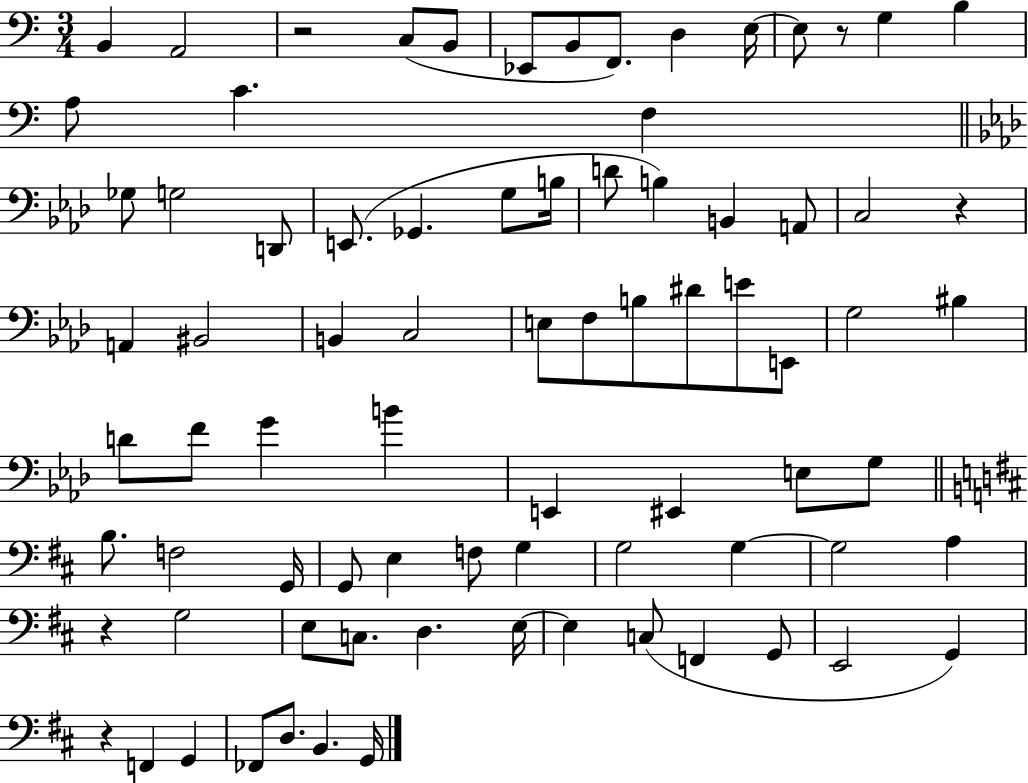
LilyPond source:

{
  \clef bass
  \numericTimeSignature
  \time 3/4
  \key c \major
  b,4 a,2 | r2 c8( b,8 | ees,8 b,8 f,8.) d4 e16~ | e8 r8 g4 b4 | \break a8 c'4. f4 | \bar "||" \break \key aes \major ges8 g2 d,8 | e,8.( ges,4. g8 b16 | d'8 b4) b,4 a,8 | c2 r4 | \break a,4 bis,2 | b,4 c2 | e8 f8 b8 dis'8 e'8 e,8 | g2 bis4 | \break d'8 f'8 g'4 b'4 | e,4 eis,4 e8 g8 | \bar "||" \break \key d \major b8. f2 g,16 | g,8 e4 f8 g4 | g2 g4~ | g2 a4 | \break r4 g2 | e8 c8. d4. e16~ | e4 c8( f,4 g,8 | e,2 g,4) | \break r4 f,4 g,4 | fes,8 d8. b,4. g,16 | \bar "|."
}